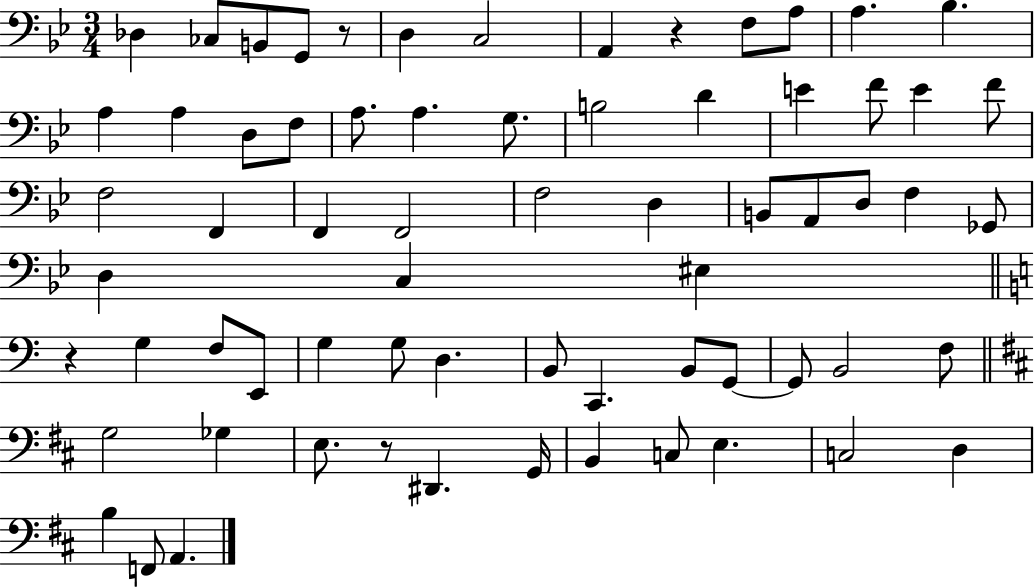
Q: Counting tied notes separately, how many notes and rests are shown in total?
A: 68